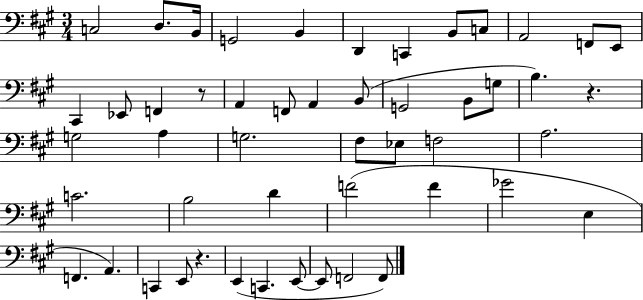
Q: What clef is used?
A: bass